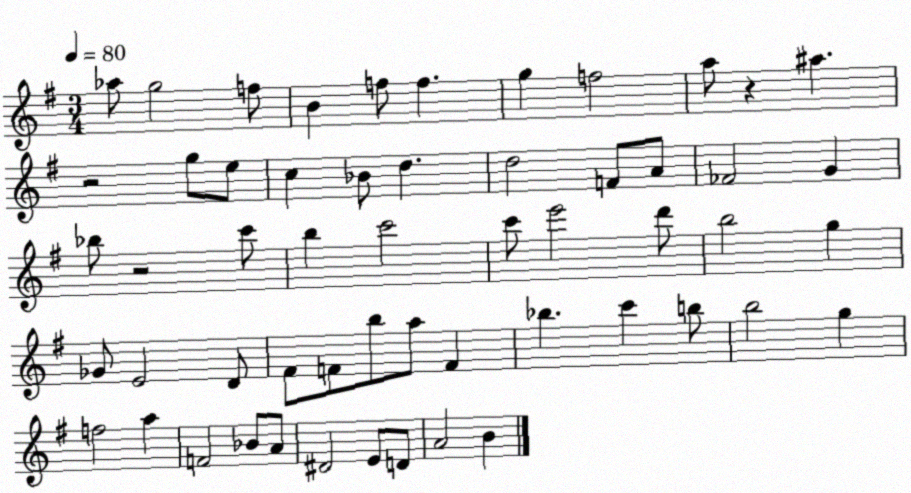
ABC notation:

X:1
T:
M:3/4
L:1/8
Q:1/4=80
K:G
_a g4 =f | B2 =f =f3 | g2 =f4 | a z2 ^a3 |
z4 g e | c2 _B d3 | d4 =F A | _F4 G2 |
_b z4 c' | b2 c'4 | c' e'4 d' | b4 g2 |
_G E4 D | F =F b a =F2 | _b3 c'2 =b | b4 g2 |
=f4 a2 | =F4 _B A | ^D4 E =D | A4 B2 |]